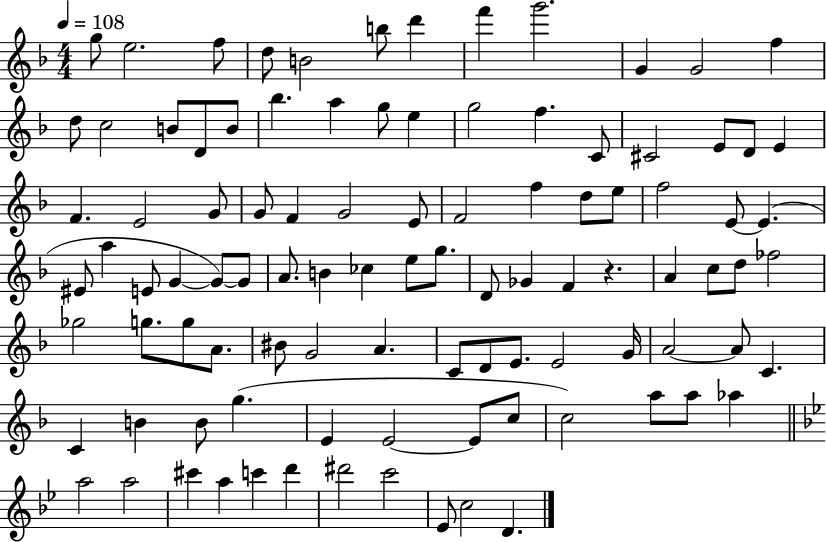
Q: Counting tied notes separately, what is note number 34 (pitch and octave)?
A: G4